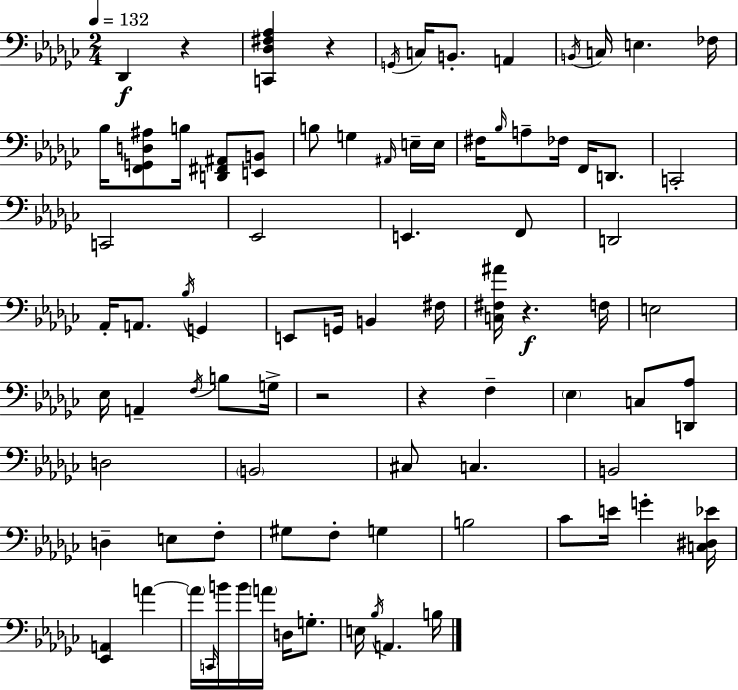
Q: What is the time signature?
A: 2/4